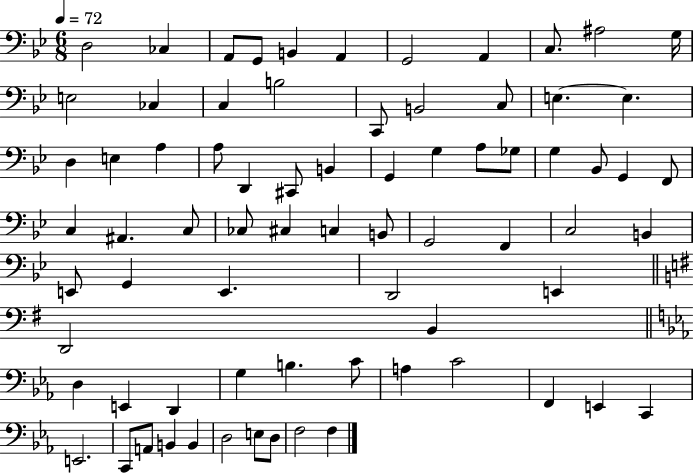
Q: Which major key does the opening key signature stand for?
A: Bb major